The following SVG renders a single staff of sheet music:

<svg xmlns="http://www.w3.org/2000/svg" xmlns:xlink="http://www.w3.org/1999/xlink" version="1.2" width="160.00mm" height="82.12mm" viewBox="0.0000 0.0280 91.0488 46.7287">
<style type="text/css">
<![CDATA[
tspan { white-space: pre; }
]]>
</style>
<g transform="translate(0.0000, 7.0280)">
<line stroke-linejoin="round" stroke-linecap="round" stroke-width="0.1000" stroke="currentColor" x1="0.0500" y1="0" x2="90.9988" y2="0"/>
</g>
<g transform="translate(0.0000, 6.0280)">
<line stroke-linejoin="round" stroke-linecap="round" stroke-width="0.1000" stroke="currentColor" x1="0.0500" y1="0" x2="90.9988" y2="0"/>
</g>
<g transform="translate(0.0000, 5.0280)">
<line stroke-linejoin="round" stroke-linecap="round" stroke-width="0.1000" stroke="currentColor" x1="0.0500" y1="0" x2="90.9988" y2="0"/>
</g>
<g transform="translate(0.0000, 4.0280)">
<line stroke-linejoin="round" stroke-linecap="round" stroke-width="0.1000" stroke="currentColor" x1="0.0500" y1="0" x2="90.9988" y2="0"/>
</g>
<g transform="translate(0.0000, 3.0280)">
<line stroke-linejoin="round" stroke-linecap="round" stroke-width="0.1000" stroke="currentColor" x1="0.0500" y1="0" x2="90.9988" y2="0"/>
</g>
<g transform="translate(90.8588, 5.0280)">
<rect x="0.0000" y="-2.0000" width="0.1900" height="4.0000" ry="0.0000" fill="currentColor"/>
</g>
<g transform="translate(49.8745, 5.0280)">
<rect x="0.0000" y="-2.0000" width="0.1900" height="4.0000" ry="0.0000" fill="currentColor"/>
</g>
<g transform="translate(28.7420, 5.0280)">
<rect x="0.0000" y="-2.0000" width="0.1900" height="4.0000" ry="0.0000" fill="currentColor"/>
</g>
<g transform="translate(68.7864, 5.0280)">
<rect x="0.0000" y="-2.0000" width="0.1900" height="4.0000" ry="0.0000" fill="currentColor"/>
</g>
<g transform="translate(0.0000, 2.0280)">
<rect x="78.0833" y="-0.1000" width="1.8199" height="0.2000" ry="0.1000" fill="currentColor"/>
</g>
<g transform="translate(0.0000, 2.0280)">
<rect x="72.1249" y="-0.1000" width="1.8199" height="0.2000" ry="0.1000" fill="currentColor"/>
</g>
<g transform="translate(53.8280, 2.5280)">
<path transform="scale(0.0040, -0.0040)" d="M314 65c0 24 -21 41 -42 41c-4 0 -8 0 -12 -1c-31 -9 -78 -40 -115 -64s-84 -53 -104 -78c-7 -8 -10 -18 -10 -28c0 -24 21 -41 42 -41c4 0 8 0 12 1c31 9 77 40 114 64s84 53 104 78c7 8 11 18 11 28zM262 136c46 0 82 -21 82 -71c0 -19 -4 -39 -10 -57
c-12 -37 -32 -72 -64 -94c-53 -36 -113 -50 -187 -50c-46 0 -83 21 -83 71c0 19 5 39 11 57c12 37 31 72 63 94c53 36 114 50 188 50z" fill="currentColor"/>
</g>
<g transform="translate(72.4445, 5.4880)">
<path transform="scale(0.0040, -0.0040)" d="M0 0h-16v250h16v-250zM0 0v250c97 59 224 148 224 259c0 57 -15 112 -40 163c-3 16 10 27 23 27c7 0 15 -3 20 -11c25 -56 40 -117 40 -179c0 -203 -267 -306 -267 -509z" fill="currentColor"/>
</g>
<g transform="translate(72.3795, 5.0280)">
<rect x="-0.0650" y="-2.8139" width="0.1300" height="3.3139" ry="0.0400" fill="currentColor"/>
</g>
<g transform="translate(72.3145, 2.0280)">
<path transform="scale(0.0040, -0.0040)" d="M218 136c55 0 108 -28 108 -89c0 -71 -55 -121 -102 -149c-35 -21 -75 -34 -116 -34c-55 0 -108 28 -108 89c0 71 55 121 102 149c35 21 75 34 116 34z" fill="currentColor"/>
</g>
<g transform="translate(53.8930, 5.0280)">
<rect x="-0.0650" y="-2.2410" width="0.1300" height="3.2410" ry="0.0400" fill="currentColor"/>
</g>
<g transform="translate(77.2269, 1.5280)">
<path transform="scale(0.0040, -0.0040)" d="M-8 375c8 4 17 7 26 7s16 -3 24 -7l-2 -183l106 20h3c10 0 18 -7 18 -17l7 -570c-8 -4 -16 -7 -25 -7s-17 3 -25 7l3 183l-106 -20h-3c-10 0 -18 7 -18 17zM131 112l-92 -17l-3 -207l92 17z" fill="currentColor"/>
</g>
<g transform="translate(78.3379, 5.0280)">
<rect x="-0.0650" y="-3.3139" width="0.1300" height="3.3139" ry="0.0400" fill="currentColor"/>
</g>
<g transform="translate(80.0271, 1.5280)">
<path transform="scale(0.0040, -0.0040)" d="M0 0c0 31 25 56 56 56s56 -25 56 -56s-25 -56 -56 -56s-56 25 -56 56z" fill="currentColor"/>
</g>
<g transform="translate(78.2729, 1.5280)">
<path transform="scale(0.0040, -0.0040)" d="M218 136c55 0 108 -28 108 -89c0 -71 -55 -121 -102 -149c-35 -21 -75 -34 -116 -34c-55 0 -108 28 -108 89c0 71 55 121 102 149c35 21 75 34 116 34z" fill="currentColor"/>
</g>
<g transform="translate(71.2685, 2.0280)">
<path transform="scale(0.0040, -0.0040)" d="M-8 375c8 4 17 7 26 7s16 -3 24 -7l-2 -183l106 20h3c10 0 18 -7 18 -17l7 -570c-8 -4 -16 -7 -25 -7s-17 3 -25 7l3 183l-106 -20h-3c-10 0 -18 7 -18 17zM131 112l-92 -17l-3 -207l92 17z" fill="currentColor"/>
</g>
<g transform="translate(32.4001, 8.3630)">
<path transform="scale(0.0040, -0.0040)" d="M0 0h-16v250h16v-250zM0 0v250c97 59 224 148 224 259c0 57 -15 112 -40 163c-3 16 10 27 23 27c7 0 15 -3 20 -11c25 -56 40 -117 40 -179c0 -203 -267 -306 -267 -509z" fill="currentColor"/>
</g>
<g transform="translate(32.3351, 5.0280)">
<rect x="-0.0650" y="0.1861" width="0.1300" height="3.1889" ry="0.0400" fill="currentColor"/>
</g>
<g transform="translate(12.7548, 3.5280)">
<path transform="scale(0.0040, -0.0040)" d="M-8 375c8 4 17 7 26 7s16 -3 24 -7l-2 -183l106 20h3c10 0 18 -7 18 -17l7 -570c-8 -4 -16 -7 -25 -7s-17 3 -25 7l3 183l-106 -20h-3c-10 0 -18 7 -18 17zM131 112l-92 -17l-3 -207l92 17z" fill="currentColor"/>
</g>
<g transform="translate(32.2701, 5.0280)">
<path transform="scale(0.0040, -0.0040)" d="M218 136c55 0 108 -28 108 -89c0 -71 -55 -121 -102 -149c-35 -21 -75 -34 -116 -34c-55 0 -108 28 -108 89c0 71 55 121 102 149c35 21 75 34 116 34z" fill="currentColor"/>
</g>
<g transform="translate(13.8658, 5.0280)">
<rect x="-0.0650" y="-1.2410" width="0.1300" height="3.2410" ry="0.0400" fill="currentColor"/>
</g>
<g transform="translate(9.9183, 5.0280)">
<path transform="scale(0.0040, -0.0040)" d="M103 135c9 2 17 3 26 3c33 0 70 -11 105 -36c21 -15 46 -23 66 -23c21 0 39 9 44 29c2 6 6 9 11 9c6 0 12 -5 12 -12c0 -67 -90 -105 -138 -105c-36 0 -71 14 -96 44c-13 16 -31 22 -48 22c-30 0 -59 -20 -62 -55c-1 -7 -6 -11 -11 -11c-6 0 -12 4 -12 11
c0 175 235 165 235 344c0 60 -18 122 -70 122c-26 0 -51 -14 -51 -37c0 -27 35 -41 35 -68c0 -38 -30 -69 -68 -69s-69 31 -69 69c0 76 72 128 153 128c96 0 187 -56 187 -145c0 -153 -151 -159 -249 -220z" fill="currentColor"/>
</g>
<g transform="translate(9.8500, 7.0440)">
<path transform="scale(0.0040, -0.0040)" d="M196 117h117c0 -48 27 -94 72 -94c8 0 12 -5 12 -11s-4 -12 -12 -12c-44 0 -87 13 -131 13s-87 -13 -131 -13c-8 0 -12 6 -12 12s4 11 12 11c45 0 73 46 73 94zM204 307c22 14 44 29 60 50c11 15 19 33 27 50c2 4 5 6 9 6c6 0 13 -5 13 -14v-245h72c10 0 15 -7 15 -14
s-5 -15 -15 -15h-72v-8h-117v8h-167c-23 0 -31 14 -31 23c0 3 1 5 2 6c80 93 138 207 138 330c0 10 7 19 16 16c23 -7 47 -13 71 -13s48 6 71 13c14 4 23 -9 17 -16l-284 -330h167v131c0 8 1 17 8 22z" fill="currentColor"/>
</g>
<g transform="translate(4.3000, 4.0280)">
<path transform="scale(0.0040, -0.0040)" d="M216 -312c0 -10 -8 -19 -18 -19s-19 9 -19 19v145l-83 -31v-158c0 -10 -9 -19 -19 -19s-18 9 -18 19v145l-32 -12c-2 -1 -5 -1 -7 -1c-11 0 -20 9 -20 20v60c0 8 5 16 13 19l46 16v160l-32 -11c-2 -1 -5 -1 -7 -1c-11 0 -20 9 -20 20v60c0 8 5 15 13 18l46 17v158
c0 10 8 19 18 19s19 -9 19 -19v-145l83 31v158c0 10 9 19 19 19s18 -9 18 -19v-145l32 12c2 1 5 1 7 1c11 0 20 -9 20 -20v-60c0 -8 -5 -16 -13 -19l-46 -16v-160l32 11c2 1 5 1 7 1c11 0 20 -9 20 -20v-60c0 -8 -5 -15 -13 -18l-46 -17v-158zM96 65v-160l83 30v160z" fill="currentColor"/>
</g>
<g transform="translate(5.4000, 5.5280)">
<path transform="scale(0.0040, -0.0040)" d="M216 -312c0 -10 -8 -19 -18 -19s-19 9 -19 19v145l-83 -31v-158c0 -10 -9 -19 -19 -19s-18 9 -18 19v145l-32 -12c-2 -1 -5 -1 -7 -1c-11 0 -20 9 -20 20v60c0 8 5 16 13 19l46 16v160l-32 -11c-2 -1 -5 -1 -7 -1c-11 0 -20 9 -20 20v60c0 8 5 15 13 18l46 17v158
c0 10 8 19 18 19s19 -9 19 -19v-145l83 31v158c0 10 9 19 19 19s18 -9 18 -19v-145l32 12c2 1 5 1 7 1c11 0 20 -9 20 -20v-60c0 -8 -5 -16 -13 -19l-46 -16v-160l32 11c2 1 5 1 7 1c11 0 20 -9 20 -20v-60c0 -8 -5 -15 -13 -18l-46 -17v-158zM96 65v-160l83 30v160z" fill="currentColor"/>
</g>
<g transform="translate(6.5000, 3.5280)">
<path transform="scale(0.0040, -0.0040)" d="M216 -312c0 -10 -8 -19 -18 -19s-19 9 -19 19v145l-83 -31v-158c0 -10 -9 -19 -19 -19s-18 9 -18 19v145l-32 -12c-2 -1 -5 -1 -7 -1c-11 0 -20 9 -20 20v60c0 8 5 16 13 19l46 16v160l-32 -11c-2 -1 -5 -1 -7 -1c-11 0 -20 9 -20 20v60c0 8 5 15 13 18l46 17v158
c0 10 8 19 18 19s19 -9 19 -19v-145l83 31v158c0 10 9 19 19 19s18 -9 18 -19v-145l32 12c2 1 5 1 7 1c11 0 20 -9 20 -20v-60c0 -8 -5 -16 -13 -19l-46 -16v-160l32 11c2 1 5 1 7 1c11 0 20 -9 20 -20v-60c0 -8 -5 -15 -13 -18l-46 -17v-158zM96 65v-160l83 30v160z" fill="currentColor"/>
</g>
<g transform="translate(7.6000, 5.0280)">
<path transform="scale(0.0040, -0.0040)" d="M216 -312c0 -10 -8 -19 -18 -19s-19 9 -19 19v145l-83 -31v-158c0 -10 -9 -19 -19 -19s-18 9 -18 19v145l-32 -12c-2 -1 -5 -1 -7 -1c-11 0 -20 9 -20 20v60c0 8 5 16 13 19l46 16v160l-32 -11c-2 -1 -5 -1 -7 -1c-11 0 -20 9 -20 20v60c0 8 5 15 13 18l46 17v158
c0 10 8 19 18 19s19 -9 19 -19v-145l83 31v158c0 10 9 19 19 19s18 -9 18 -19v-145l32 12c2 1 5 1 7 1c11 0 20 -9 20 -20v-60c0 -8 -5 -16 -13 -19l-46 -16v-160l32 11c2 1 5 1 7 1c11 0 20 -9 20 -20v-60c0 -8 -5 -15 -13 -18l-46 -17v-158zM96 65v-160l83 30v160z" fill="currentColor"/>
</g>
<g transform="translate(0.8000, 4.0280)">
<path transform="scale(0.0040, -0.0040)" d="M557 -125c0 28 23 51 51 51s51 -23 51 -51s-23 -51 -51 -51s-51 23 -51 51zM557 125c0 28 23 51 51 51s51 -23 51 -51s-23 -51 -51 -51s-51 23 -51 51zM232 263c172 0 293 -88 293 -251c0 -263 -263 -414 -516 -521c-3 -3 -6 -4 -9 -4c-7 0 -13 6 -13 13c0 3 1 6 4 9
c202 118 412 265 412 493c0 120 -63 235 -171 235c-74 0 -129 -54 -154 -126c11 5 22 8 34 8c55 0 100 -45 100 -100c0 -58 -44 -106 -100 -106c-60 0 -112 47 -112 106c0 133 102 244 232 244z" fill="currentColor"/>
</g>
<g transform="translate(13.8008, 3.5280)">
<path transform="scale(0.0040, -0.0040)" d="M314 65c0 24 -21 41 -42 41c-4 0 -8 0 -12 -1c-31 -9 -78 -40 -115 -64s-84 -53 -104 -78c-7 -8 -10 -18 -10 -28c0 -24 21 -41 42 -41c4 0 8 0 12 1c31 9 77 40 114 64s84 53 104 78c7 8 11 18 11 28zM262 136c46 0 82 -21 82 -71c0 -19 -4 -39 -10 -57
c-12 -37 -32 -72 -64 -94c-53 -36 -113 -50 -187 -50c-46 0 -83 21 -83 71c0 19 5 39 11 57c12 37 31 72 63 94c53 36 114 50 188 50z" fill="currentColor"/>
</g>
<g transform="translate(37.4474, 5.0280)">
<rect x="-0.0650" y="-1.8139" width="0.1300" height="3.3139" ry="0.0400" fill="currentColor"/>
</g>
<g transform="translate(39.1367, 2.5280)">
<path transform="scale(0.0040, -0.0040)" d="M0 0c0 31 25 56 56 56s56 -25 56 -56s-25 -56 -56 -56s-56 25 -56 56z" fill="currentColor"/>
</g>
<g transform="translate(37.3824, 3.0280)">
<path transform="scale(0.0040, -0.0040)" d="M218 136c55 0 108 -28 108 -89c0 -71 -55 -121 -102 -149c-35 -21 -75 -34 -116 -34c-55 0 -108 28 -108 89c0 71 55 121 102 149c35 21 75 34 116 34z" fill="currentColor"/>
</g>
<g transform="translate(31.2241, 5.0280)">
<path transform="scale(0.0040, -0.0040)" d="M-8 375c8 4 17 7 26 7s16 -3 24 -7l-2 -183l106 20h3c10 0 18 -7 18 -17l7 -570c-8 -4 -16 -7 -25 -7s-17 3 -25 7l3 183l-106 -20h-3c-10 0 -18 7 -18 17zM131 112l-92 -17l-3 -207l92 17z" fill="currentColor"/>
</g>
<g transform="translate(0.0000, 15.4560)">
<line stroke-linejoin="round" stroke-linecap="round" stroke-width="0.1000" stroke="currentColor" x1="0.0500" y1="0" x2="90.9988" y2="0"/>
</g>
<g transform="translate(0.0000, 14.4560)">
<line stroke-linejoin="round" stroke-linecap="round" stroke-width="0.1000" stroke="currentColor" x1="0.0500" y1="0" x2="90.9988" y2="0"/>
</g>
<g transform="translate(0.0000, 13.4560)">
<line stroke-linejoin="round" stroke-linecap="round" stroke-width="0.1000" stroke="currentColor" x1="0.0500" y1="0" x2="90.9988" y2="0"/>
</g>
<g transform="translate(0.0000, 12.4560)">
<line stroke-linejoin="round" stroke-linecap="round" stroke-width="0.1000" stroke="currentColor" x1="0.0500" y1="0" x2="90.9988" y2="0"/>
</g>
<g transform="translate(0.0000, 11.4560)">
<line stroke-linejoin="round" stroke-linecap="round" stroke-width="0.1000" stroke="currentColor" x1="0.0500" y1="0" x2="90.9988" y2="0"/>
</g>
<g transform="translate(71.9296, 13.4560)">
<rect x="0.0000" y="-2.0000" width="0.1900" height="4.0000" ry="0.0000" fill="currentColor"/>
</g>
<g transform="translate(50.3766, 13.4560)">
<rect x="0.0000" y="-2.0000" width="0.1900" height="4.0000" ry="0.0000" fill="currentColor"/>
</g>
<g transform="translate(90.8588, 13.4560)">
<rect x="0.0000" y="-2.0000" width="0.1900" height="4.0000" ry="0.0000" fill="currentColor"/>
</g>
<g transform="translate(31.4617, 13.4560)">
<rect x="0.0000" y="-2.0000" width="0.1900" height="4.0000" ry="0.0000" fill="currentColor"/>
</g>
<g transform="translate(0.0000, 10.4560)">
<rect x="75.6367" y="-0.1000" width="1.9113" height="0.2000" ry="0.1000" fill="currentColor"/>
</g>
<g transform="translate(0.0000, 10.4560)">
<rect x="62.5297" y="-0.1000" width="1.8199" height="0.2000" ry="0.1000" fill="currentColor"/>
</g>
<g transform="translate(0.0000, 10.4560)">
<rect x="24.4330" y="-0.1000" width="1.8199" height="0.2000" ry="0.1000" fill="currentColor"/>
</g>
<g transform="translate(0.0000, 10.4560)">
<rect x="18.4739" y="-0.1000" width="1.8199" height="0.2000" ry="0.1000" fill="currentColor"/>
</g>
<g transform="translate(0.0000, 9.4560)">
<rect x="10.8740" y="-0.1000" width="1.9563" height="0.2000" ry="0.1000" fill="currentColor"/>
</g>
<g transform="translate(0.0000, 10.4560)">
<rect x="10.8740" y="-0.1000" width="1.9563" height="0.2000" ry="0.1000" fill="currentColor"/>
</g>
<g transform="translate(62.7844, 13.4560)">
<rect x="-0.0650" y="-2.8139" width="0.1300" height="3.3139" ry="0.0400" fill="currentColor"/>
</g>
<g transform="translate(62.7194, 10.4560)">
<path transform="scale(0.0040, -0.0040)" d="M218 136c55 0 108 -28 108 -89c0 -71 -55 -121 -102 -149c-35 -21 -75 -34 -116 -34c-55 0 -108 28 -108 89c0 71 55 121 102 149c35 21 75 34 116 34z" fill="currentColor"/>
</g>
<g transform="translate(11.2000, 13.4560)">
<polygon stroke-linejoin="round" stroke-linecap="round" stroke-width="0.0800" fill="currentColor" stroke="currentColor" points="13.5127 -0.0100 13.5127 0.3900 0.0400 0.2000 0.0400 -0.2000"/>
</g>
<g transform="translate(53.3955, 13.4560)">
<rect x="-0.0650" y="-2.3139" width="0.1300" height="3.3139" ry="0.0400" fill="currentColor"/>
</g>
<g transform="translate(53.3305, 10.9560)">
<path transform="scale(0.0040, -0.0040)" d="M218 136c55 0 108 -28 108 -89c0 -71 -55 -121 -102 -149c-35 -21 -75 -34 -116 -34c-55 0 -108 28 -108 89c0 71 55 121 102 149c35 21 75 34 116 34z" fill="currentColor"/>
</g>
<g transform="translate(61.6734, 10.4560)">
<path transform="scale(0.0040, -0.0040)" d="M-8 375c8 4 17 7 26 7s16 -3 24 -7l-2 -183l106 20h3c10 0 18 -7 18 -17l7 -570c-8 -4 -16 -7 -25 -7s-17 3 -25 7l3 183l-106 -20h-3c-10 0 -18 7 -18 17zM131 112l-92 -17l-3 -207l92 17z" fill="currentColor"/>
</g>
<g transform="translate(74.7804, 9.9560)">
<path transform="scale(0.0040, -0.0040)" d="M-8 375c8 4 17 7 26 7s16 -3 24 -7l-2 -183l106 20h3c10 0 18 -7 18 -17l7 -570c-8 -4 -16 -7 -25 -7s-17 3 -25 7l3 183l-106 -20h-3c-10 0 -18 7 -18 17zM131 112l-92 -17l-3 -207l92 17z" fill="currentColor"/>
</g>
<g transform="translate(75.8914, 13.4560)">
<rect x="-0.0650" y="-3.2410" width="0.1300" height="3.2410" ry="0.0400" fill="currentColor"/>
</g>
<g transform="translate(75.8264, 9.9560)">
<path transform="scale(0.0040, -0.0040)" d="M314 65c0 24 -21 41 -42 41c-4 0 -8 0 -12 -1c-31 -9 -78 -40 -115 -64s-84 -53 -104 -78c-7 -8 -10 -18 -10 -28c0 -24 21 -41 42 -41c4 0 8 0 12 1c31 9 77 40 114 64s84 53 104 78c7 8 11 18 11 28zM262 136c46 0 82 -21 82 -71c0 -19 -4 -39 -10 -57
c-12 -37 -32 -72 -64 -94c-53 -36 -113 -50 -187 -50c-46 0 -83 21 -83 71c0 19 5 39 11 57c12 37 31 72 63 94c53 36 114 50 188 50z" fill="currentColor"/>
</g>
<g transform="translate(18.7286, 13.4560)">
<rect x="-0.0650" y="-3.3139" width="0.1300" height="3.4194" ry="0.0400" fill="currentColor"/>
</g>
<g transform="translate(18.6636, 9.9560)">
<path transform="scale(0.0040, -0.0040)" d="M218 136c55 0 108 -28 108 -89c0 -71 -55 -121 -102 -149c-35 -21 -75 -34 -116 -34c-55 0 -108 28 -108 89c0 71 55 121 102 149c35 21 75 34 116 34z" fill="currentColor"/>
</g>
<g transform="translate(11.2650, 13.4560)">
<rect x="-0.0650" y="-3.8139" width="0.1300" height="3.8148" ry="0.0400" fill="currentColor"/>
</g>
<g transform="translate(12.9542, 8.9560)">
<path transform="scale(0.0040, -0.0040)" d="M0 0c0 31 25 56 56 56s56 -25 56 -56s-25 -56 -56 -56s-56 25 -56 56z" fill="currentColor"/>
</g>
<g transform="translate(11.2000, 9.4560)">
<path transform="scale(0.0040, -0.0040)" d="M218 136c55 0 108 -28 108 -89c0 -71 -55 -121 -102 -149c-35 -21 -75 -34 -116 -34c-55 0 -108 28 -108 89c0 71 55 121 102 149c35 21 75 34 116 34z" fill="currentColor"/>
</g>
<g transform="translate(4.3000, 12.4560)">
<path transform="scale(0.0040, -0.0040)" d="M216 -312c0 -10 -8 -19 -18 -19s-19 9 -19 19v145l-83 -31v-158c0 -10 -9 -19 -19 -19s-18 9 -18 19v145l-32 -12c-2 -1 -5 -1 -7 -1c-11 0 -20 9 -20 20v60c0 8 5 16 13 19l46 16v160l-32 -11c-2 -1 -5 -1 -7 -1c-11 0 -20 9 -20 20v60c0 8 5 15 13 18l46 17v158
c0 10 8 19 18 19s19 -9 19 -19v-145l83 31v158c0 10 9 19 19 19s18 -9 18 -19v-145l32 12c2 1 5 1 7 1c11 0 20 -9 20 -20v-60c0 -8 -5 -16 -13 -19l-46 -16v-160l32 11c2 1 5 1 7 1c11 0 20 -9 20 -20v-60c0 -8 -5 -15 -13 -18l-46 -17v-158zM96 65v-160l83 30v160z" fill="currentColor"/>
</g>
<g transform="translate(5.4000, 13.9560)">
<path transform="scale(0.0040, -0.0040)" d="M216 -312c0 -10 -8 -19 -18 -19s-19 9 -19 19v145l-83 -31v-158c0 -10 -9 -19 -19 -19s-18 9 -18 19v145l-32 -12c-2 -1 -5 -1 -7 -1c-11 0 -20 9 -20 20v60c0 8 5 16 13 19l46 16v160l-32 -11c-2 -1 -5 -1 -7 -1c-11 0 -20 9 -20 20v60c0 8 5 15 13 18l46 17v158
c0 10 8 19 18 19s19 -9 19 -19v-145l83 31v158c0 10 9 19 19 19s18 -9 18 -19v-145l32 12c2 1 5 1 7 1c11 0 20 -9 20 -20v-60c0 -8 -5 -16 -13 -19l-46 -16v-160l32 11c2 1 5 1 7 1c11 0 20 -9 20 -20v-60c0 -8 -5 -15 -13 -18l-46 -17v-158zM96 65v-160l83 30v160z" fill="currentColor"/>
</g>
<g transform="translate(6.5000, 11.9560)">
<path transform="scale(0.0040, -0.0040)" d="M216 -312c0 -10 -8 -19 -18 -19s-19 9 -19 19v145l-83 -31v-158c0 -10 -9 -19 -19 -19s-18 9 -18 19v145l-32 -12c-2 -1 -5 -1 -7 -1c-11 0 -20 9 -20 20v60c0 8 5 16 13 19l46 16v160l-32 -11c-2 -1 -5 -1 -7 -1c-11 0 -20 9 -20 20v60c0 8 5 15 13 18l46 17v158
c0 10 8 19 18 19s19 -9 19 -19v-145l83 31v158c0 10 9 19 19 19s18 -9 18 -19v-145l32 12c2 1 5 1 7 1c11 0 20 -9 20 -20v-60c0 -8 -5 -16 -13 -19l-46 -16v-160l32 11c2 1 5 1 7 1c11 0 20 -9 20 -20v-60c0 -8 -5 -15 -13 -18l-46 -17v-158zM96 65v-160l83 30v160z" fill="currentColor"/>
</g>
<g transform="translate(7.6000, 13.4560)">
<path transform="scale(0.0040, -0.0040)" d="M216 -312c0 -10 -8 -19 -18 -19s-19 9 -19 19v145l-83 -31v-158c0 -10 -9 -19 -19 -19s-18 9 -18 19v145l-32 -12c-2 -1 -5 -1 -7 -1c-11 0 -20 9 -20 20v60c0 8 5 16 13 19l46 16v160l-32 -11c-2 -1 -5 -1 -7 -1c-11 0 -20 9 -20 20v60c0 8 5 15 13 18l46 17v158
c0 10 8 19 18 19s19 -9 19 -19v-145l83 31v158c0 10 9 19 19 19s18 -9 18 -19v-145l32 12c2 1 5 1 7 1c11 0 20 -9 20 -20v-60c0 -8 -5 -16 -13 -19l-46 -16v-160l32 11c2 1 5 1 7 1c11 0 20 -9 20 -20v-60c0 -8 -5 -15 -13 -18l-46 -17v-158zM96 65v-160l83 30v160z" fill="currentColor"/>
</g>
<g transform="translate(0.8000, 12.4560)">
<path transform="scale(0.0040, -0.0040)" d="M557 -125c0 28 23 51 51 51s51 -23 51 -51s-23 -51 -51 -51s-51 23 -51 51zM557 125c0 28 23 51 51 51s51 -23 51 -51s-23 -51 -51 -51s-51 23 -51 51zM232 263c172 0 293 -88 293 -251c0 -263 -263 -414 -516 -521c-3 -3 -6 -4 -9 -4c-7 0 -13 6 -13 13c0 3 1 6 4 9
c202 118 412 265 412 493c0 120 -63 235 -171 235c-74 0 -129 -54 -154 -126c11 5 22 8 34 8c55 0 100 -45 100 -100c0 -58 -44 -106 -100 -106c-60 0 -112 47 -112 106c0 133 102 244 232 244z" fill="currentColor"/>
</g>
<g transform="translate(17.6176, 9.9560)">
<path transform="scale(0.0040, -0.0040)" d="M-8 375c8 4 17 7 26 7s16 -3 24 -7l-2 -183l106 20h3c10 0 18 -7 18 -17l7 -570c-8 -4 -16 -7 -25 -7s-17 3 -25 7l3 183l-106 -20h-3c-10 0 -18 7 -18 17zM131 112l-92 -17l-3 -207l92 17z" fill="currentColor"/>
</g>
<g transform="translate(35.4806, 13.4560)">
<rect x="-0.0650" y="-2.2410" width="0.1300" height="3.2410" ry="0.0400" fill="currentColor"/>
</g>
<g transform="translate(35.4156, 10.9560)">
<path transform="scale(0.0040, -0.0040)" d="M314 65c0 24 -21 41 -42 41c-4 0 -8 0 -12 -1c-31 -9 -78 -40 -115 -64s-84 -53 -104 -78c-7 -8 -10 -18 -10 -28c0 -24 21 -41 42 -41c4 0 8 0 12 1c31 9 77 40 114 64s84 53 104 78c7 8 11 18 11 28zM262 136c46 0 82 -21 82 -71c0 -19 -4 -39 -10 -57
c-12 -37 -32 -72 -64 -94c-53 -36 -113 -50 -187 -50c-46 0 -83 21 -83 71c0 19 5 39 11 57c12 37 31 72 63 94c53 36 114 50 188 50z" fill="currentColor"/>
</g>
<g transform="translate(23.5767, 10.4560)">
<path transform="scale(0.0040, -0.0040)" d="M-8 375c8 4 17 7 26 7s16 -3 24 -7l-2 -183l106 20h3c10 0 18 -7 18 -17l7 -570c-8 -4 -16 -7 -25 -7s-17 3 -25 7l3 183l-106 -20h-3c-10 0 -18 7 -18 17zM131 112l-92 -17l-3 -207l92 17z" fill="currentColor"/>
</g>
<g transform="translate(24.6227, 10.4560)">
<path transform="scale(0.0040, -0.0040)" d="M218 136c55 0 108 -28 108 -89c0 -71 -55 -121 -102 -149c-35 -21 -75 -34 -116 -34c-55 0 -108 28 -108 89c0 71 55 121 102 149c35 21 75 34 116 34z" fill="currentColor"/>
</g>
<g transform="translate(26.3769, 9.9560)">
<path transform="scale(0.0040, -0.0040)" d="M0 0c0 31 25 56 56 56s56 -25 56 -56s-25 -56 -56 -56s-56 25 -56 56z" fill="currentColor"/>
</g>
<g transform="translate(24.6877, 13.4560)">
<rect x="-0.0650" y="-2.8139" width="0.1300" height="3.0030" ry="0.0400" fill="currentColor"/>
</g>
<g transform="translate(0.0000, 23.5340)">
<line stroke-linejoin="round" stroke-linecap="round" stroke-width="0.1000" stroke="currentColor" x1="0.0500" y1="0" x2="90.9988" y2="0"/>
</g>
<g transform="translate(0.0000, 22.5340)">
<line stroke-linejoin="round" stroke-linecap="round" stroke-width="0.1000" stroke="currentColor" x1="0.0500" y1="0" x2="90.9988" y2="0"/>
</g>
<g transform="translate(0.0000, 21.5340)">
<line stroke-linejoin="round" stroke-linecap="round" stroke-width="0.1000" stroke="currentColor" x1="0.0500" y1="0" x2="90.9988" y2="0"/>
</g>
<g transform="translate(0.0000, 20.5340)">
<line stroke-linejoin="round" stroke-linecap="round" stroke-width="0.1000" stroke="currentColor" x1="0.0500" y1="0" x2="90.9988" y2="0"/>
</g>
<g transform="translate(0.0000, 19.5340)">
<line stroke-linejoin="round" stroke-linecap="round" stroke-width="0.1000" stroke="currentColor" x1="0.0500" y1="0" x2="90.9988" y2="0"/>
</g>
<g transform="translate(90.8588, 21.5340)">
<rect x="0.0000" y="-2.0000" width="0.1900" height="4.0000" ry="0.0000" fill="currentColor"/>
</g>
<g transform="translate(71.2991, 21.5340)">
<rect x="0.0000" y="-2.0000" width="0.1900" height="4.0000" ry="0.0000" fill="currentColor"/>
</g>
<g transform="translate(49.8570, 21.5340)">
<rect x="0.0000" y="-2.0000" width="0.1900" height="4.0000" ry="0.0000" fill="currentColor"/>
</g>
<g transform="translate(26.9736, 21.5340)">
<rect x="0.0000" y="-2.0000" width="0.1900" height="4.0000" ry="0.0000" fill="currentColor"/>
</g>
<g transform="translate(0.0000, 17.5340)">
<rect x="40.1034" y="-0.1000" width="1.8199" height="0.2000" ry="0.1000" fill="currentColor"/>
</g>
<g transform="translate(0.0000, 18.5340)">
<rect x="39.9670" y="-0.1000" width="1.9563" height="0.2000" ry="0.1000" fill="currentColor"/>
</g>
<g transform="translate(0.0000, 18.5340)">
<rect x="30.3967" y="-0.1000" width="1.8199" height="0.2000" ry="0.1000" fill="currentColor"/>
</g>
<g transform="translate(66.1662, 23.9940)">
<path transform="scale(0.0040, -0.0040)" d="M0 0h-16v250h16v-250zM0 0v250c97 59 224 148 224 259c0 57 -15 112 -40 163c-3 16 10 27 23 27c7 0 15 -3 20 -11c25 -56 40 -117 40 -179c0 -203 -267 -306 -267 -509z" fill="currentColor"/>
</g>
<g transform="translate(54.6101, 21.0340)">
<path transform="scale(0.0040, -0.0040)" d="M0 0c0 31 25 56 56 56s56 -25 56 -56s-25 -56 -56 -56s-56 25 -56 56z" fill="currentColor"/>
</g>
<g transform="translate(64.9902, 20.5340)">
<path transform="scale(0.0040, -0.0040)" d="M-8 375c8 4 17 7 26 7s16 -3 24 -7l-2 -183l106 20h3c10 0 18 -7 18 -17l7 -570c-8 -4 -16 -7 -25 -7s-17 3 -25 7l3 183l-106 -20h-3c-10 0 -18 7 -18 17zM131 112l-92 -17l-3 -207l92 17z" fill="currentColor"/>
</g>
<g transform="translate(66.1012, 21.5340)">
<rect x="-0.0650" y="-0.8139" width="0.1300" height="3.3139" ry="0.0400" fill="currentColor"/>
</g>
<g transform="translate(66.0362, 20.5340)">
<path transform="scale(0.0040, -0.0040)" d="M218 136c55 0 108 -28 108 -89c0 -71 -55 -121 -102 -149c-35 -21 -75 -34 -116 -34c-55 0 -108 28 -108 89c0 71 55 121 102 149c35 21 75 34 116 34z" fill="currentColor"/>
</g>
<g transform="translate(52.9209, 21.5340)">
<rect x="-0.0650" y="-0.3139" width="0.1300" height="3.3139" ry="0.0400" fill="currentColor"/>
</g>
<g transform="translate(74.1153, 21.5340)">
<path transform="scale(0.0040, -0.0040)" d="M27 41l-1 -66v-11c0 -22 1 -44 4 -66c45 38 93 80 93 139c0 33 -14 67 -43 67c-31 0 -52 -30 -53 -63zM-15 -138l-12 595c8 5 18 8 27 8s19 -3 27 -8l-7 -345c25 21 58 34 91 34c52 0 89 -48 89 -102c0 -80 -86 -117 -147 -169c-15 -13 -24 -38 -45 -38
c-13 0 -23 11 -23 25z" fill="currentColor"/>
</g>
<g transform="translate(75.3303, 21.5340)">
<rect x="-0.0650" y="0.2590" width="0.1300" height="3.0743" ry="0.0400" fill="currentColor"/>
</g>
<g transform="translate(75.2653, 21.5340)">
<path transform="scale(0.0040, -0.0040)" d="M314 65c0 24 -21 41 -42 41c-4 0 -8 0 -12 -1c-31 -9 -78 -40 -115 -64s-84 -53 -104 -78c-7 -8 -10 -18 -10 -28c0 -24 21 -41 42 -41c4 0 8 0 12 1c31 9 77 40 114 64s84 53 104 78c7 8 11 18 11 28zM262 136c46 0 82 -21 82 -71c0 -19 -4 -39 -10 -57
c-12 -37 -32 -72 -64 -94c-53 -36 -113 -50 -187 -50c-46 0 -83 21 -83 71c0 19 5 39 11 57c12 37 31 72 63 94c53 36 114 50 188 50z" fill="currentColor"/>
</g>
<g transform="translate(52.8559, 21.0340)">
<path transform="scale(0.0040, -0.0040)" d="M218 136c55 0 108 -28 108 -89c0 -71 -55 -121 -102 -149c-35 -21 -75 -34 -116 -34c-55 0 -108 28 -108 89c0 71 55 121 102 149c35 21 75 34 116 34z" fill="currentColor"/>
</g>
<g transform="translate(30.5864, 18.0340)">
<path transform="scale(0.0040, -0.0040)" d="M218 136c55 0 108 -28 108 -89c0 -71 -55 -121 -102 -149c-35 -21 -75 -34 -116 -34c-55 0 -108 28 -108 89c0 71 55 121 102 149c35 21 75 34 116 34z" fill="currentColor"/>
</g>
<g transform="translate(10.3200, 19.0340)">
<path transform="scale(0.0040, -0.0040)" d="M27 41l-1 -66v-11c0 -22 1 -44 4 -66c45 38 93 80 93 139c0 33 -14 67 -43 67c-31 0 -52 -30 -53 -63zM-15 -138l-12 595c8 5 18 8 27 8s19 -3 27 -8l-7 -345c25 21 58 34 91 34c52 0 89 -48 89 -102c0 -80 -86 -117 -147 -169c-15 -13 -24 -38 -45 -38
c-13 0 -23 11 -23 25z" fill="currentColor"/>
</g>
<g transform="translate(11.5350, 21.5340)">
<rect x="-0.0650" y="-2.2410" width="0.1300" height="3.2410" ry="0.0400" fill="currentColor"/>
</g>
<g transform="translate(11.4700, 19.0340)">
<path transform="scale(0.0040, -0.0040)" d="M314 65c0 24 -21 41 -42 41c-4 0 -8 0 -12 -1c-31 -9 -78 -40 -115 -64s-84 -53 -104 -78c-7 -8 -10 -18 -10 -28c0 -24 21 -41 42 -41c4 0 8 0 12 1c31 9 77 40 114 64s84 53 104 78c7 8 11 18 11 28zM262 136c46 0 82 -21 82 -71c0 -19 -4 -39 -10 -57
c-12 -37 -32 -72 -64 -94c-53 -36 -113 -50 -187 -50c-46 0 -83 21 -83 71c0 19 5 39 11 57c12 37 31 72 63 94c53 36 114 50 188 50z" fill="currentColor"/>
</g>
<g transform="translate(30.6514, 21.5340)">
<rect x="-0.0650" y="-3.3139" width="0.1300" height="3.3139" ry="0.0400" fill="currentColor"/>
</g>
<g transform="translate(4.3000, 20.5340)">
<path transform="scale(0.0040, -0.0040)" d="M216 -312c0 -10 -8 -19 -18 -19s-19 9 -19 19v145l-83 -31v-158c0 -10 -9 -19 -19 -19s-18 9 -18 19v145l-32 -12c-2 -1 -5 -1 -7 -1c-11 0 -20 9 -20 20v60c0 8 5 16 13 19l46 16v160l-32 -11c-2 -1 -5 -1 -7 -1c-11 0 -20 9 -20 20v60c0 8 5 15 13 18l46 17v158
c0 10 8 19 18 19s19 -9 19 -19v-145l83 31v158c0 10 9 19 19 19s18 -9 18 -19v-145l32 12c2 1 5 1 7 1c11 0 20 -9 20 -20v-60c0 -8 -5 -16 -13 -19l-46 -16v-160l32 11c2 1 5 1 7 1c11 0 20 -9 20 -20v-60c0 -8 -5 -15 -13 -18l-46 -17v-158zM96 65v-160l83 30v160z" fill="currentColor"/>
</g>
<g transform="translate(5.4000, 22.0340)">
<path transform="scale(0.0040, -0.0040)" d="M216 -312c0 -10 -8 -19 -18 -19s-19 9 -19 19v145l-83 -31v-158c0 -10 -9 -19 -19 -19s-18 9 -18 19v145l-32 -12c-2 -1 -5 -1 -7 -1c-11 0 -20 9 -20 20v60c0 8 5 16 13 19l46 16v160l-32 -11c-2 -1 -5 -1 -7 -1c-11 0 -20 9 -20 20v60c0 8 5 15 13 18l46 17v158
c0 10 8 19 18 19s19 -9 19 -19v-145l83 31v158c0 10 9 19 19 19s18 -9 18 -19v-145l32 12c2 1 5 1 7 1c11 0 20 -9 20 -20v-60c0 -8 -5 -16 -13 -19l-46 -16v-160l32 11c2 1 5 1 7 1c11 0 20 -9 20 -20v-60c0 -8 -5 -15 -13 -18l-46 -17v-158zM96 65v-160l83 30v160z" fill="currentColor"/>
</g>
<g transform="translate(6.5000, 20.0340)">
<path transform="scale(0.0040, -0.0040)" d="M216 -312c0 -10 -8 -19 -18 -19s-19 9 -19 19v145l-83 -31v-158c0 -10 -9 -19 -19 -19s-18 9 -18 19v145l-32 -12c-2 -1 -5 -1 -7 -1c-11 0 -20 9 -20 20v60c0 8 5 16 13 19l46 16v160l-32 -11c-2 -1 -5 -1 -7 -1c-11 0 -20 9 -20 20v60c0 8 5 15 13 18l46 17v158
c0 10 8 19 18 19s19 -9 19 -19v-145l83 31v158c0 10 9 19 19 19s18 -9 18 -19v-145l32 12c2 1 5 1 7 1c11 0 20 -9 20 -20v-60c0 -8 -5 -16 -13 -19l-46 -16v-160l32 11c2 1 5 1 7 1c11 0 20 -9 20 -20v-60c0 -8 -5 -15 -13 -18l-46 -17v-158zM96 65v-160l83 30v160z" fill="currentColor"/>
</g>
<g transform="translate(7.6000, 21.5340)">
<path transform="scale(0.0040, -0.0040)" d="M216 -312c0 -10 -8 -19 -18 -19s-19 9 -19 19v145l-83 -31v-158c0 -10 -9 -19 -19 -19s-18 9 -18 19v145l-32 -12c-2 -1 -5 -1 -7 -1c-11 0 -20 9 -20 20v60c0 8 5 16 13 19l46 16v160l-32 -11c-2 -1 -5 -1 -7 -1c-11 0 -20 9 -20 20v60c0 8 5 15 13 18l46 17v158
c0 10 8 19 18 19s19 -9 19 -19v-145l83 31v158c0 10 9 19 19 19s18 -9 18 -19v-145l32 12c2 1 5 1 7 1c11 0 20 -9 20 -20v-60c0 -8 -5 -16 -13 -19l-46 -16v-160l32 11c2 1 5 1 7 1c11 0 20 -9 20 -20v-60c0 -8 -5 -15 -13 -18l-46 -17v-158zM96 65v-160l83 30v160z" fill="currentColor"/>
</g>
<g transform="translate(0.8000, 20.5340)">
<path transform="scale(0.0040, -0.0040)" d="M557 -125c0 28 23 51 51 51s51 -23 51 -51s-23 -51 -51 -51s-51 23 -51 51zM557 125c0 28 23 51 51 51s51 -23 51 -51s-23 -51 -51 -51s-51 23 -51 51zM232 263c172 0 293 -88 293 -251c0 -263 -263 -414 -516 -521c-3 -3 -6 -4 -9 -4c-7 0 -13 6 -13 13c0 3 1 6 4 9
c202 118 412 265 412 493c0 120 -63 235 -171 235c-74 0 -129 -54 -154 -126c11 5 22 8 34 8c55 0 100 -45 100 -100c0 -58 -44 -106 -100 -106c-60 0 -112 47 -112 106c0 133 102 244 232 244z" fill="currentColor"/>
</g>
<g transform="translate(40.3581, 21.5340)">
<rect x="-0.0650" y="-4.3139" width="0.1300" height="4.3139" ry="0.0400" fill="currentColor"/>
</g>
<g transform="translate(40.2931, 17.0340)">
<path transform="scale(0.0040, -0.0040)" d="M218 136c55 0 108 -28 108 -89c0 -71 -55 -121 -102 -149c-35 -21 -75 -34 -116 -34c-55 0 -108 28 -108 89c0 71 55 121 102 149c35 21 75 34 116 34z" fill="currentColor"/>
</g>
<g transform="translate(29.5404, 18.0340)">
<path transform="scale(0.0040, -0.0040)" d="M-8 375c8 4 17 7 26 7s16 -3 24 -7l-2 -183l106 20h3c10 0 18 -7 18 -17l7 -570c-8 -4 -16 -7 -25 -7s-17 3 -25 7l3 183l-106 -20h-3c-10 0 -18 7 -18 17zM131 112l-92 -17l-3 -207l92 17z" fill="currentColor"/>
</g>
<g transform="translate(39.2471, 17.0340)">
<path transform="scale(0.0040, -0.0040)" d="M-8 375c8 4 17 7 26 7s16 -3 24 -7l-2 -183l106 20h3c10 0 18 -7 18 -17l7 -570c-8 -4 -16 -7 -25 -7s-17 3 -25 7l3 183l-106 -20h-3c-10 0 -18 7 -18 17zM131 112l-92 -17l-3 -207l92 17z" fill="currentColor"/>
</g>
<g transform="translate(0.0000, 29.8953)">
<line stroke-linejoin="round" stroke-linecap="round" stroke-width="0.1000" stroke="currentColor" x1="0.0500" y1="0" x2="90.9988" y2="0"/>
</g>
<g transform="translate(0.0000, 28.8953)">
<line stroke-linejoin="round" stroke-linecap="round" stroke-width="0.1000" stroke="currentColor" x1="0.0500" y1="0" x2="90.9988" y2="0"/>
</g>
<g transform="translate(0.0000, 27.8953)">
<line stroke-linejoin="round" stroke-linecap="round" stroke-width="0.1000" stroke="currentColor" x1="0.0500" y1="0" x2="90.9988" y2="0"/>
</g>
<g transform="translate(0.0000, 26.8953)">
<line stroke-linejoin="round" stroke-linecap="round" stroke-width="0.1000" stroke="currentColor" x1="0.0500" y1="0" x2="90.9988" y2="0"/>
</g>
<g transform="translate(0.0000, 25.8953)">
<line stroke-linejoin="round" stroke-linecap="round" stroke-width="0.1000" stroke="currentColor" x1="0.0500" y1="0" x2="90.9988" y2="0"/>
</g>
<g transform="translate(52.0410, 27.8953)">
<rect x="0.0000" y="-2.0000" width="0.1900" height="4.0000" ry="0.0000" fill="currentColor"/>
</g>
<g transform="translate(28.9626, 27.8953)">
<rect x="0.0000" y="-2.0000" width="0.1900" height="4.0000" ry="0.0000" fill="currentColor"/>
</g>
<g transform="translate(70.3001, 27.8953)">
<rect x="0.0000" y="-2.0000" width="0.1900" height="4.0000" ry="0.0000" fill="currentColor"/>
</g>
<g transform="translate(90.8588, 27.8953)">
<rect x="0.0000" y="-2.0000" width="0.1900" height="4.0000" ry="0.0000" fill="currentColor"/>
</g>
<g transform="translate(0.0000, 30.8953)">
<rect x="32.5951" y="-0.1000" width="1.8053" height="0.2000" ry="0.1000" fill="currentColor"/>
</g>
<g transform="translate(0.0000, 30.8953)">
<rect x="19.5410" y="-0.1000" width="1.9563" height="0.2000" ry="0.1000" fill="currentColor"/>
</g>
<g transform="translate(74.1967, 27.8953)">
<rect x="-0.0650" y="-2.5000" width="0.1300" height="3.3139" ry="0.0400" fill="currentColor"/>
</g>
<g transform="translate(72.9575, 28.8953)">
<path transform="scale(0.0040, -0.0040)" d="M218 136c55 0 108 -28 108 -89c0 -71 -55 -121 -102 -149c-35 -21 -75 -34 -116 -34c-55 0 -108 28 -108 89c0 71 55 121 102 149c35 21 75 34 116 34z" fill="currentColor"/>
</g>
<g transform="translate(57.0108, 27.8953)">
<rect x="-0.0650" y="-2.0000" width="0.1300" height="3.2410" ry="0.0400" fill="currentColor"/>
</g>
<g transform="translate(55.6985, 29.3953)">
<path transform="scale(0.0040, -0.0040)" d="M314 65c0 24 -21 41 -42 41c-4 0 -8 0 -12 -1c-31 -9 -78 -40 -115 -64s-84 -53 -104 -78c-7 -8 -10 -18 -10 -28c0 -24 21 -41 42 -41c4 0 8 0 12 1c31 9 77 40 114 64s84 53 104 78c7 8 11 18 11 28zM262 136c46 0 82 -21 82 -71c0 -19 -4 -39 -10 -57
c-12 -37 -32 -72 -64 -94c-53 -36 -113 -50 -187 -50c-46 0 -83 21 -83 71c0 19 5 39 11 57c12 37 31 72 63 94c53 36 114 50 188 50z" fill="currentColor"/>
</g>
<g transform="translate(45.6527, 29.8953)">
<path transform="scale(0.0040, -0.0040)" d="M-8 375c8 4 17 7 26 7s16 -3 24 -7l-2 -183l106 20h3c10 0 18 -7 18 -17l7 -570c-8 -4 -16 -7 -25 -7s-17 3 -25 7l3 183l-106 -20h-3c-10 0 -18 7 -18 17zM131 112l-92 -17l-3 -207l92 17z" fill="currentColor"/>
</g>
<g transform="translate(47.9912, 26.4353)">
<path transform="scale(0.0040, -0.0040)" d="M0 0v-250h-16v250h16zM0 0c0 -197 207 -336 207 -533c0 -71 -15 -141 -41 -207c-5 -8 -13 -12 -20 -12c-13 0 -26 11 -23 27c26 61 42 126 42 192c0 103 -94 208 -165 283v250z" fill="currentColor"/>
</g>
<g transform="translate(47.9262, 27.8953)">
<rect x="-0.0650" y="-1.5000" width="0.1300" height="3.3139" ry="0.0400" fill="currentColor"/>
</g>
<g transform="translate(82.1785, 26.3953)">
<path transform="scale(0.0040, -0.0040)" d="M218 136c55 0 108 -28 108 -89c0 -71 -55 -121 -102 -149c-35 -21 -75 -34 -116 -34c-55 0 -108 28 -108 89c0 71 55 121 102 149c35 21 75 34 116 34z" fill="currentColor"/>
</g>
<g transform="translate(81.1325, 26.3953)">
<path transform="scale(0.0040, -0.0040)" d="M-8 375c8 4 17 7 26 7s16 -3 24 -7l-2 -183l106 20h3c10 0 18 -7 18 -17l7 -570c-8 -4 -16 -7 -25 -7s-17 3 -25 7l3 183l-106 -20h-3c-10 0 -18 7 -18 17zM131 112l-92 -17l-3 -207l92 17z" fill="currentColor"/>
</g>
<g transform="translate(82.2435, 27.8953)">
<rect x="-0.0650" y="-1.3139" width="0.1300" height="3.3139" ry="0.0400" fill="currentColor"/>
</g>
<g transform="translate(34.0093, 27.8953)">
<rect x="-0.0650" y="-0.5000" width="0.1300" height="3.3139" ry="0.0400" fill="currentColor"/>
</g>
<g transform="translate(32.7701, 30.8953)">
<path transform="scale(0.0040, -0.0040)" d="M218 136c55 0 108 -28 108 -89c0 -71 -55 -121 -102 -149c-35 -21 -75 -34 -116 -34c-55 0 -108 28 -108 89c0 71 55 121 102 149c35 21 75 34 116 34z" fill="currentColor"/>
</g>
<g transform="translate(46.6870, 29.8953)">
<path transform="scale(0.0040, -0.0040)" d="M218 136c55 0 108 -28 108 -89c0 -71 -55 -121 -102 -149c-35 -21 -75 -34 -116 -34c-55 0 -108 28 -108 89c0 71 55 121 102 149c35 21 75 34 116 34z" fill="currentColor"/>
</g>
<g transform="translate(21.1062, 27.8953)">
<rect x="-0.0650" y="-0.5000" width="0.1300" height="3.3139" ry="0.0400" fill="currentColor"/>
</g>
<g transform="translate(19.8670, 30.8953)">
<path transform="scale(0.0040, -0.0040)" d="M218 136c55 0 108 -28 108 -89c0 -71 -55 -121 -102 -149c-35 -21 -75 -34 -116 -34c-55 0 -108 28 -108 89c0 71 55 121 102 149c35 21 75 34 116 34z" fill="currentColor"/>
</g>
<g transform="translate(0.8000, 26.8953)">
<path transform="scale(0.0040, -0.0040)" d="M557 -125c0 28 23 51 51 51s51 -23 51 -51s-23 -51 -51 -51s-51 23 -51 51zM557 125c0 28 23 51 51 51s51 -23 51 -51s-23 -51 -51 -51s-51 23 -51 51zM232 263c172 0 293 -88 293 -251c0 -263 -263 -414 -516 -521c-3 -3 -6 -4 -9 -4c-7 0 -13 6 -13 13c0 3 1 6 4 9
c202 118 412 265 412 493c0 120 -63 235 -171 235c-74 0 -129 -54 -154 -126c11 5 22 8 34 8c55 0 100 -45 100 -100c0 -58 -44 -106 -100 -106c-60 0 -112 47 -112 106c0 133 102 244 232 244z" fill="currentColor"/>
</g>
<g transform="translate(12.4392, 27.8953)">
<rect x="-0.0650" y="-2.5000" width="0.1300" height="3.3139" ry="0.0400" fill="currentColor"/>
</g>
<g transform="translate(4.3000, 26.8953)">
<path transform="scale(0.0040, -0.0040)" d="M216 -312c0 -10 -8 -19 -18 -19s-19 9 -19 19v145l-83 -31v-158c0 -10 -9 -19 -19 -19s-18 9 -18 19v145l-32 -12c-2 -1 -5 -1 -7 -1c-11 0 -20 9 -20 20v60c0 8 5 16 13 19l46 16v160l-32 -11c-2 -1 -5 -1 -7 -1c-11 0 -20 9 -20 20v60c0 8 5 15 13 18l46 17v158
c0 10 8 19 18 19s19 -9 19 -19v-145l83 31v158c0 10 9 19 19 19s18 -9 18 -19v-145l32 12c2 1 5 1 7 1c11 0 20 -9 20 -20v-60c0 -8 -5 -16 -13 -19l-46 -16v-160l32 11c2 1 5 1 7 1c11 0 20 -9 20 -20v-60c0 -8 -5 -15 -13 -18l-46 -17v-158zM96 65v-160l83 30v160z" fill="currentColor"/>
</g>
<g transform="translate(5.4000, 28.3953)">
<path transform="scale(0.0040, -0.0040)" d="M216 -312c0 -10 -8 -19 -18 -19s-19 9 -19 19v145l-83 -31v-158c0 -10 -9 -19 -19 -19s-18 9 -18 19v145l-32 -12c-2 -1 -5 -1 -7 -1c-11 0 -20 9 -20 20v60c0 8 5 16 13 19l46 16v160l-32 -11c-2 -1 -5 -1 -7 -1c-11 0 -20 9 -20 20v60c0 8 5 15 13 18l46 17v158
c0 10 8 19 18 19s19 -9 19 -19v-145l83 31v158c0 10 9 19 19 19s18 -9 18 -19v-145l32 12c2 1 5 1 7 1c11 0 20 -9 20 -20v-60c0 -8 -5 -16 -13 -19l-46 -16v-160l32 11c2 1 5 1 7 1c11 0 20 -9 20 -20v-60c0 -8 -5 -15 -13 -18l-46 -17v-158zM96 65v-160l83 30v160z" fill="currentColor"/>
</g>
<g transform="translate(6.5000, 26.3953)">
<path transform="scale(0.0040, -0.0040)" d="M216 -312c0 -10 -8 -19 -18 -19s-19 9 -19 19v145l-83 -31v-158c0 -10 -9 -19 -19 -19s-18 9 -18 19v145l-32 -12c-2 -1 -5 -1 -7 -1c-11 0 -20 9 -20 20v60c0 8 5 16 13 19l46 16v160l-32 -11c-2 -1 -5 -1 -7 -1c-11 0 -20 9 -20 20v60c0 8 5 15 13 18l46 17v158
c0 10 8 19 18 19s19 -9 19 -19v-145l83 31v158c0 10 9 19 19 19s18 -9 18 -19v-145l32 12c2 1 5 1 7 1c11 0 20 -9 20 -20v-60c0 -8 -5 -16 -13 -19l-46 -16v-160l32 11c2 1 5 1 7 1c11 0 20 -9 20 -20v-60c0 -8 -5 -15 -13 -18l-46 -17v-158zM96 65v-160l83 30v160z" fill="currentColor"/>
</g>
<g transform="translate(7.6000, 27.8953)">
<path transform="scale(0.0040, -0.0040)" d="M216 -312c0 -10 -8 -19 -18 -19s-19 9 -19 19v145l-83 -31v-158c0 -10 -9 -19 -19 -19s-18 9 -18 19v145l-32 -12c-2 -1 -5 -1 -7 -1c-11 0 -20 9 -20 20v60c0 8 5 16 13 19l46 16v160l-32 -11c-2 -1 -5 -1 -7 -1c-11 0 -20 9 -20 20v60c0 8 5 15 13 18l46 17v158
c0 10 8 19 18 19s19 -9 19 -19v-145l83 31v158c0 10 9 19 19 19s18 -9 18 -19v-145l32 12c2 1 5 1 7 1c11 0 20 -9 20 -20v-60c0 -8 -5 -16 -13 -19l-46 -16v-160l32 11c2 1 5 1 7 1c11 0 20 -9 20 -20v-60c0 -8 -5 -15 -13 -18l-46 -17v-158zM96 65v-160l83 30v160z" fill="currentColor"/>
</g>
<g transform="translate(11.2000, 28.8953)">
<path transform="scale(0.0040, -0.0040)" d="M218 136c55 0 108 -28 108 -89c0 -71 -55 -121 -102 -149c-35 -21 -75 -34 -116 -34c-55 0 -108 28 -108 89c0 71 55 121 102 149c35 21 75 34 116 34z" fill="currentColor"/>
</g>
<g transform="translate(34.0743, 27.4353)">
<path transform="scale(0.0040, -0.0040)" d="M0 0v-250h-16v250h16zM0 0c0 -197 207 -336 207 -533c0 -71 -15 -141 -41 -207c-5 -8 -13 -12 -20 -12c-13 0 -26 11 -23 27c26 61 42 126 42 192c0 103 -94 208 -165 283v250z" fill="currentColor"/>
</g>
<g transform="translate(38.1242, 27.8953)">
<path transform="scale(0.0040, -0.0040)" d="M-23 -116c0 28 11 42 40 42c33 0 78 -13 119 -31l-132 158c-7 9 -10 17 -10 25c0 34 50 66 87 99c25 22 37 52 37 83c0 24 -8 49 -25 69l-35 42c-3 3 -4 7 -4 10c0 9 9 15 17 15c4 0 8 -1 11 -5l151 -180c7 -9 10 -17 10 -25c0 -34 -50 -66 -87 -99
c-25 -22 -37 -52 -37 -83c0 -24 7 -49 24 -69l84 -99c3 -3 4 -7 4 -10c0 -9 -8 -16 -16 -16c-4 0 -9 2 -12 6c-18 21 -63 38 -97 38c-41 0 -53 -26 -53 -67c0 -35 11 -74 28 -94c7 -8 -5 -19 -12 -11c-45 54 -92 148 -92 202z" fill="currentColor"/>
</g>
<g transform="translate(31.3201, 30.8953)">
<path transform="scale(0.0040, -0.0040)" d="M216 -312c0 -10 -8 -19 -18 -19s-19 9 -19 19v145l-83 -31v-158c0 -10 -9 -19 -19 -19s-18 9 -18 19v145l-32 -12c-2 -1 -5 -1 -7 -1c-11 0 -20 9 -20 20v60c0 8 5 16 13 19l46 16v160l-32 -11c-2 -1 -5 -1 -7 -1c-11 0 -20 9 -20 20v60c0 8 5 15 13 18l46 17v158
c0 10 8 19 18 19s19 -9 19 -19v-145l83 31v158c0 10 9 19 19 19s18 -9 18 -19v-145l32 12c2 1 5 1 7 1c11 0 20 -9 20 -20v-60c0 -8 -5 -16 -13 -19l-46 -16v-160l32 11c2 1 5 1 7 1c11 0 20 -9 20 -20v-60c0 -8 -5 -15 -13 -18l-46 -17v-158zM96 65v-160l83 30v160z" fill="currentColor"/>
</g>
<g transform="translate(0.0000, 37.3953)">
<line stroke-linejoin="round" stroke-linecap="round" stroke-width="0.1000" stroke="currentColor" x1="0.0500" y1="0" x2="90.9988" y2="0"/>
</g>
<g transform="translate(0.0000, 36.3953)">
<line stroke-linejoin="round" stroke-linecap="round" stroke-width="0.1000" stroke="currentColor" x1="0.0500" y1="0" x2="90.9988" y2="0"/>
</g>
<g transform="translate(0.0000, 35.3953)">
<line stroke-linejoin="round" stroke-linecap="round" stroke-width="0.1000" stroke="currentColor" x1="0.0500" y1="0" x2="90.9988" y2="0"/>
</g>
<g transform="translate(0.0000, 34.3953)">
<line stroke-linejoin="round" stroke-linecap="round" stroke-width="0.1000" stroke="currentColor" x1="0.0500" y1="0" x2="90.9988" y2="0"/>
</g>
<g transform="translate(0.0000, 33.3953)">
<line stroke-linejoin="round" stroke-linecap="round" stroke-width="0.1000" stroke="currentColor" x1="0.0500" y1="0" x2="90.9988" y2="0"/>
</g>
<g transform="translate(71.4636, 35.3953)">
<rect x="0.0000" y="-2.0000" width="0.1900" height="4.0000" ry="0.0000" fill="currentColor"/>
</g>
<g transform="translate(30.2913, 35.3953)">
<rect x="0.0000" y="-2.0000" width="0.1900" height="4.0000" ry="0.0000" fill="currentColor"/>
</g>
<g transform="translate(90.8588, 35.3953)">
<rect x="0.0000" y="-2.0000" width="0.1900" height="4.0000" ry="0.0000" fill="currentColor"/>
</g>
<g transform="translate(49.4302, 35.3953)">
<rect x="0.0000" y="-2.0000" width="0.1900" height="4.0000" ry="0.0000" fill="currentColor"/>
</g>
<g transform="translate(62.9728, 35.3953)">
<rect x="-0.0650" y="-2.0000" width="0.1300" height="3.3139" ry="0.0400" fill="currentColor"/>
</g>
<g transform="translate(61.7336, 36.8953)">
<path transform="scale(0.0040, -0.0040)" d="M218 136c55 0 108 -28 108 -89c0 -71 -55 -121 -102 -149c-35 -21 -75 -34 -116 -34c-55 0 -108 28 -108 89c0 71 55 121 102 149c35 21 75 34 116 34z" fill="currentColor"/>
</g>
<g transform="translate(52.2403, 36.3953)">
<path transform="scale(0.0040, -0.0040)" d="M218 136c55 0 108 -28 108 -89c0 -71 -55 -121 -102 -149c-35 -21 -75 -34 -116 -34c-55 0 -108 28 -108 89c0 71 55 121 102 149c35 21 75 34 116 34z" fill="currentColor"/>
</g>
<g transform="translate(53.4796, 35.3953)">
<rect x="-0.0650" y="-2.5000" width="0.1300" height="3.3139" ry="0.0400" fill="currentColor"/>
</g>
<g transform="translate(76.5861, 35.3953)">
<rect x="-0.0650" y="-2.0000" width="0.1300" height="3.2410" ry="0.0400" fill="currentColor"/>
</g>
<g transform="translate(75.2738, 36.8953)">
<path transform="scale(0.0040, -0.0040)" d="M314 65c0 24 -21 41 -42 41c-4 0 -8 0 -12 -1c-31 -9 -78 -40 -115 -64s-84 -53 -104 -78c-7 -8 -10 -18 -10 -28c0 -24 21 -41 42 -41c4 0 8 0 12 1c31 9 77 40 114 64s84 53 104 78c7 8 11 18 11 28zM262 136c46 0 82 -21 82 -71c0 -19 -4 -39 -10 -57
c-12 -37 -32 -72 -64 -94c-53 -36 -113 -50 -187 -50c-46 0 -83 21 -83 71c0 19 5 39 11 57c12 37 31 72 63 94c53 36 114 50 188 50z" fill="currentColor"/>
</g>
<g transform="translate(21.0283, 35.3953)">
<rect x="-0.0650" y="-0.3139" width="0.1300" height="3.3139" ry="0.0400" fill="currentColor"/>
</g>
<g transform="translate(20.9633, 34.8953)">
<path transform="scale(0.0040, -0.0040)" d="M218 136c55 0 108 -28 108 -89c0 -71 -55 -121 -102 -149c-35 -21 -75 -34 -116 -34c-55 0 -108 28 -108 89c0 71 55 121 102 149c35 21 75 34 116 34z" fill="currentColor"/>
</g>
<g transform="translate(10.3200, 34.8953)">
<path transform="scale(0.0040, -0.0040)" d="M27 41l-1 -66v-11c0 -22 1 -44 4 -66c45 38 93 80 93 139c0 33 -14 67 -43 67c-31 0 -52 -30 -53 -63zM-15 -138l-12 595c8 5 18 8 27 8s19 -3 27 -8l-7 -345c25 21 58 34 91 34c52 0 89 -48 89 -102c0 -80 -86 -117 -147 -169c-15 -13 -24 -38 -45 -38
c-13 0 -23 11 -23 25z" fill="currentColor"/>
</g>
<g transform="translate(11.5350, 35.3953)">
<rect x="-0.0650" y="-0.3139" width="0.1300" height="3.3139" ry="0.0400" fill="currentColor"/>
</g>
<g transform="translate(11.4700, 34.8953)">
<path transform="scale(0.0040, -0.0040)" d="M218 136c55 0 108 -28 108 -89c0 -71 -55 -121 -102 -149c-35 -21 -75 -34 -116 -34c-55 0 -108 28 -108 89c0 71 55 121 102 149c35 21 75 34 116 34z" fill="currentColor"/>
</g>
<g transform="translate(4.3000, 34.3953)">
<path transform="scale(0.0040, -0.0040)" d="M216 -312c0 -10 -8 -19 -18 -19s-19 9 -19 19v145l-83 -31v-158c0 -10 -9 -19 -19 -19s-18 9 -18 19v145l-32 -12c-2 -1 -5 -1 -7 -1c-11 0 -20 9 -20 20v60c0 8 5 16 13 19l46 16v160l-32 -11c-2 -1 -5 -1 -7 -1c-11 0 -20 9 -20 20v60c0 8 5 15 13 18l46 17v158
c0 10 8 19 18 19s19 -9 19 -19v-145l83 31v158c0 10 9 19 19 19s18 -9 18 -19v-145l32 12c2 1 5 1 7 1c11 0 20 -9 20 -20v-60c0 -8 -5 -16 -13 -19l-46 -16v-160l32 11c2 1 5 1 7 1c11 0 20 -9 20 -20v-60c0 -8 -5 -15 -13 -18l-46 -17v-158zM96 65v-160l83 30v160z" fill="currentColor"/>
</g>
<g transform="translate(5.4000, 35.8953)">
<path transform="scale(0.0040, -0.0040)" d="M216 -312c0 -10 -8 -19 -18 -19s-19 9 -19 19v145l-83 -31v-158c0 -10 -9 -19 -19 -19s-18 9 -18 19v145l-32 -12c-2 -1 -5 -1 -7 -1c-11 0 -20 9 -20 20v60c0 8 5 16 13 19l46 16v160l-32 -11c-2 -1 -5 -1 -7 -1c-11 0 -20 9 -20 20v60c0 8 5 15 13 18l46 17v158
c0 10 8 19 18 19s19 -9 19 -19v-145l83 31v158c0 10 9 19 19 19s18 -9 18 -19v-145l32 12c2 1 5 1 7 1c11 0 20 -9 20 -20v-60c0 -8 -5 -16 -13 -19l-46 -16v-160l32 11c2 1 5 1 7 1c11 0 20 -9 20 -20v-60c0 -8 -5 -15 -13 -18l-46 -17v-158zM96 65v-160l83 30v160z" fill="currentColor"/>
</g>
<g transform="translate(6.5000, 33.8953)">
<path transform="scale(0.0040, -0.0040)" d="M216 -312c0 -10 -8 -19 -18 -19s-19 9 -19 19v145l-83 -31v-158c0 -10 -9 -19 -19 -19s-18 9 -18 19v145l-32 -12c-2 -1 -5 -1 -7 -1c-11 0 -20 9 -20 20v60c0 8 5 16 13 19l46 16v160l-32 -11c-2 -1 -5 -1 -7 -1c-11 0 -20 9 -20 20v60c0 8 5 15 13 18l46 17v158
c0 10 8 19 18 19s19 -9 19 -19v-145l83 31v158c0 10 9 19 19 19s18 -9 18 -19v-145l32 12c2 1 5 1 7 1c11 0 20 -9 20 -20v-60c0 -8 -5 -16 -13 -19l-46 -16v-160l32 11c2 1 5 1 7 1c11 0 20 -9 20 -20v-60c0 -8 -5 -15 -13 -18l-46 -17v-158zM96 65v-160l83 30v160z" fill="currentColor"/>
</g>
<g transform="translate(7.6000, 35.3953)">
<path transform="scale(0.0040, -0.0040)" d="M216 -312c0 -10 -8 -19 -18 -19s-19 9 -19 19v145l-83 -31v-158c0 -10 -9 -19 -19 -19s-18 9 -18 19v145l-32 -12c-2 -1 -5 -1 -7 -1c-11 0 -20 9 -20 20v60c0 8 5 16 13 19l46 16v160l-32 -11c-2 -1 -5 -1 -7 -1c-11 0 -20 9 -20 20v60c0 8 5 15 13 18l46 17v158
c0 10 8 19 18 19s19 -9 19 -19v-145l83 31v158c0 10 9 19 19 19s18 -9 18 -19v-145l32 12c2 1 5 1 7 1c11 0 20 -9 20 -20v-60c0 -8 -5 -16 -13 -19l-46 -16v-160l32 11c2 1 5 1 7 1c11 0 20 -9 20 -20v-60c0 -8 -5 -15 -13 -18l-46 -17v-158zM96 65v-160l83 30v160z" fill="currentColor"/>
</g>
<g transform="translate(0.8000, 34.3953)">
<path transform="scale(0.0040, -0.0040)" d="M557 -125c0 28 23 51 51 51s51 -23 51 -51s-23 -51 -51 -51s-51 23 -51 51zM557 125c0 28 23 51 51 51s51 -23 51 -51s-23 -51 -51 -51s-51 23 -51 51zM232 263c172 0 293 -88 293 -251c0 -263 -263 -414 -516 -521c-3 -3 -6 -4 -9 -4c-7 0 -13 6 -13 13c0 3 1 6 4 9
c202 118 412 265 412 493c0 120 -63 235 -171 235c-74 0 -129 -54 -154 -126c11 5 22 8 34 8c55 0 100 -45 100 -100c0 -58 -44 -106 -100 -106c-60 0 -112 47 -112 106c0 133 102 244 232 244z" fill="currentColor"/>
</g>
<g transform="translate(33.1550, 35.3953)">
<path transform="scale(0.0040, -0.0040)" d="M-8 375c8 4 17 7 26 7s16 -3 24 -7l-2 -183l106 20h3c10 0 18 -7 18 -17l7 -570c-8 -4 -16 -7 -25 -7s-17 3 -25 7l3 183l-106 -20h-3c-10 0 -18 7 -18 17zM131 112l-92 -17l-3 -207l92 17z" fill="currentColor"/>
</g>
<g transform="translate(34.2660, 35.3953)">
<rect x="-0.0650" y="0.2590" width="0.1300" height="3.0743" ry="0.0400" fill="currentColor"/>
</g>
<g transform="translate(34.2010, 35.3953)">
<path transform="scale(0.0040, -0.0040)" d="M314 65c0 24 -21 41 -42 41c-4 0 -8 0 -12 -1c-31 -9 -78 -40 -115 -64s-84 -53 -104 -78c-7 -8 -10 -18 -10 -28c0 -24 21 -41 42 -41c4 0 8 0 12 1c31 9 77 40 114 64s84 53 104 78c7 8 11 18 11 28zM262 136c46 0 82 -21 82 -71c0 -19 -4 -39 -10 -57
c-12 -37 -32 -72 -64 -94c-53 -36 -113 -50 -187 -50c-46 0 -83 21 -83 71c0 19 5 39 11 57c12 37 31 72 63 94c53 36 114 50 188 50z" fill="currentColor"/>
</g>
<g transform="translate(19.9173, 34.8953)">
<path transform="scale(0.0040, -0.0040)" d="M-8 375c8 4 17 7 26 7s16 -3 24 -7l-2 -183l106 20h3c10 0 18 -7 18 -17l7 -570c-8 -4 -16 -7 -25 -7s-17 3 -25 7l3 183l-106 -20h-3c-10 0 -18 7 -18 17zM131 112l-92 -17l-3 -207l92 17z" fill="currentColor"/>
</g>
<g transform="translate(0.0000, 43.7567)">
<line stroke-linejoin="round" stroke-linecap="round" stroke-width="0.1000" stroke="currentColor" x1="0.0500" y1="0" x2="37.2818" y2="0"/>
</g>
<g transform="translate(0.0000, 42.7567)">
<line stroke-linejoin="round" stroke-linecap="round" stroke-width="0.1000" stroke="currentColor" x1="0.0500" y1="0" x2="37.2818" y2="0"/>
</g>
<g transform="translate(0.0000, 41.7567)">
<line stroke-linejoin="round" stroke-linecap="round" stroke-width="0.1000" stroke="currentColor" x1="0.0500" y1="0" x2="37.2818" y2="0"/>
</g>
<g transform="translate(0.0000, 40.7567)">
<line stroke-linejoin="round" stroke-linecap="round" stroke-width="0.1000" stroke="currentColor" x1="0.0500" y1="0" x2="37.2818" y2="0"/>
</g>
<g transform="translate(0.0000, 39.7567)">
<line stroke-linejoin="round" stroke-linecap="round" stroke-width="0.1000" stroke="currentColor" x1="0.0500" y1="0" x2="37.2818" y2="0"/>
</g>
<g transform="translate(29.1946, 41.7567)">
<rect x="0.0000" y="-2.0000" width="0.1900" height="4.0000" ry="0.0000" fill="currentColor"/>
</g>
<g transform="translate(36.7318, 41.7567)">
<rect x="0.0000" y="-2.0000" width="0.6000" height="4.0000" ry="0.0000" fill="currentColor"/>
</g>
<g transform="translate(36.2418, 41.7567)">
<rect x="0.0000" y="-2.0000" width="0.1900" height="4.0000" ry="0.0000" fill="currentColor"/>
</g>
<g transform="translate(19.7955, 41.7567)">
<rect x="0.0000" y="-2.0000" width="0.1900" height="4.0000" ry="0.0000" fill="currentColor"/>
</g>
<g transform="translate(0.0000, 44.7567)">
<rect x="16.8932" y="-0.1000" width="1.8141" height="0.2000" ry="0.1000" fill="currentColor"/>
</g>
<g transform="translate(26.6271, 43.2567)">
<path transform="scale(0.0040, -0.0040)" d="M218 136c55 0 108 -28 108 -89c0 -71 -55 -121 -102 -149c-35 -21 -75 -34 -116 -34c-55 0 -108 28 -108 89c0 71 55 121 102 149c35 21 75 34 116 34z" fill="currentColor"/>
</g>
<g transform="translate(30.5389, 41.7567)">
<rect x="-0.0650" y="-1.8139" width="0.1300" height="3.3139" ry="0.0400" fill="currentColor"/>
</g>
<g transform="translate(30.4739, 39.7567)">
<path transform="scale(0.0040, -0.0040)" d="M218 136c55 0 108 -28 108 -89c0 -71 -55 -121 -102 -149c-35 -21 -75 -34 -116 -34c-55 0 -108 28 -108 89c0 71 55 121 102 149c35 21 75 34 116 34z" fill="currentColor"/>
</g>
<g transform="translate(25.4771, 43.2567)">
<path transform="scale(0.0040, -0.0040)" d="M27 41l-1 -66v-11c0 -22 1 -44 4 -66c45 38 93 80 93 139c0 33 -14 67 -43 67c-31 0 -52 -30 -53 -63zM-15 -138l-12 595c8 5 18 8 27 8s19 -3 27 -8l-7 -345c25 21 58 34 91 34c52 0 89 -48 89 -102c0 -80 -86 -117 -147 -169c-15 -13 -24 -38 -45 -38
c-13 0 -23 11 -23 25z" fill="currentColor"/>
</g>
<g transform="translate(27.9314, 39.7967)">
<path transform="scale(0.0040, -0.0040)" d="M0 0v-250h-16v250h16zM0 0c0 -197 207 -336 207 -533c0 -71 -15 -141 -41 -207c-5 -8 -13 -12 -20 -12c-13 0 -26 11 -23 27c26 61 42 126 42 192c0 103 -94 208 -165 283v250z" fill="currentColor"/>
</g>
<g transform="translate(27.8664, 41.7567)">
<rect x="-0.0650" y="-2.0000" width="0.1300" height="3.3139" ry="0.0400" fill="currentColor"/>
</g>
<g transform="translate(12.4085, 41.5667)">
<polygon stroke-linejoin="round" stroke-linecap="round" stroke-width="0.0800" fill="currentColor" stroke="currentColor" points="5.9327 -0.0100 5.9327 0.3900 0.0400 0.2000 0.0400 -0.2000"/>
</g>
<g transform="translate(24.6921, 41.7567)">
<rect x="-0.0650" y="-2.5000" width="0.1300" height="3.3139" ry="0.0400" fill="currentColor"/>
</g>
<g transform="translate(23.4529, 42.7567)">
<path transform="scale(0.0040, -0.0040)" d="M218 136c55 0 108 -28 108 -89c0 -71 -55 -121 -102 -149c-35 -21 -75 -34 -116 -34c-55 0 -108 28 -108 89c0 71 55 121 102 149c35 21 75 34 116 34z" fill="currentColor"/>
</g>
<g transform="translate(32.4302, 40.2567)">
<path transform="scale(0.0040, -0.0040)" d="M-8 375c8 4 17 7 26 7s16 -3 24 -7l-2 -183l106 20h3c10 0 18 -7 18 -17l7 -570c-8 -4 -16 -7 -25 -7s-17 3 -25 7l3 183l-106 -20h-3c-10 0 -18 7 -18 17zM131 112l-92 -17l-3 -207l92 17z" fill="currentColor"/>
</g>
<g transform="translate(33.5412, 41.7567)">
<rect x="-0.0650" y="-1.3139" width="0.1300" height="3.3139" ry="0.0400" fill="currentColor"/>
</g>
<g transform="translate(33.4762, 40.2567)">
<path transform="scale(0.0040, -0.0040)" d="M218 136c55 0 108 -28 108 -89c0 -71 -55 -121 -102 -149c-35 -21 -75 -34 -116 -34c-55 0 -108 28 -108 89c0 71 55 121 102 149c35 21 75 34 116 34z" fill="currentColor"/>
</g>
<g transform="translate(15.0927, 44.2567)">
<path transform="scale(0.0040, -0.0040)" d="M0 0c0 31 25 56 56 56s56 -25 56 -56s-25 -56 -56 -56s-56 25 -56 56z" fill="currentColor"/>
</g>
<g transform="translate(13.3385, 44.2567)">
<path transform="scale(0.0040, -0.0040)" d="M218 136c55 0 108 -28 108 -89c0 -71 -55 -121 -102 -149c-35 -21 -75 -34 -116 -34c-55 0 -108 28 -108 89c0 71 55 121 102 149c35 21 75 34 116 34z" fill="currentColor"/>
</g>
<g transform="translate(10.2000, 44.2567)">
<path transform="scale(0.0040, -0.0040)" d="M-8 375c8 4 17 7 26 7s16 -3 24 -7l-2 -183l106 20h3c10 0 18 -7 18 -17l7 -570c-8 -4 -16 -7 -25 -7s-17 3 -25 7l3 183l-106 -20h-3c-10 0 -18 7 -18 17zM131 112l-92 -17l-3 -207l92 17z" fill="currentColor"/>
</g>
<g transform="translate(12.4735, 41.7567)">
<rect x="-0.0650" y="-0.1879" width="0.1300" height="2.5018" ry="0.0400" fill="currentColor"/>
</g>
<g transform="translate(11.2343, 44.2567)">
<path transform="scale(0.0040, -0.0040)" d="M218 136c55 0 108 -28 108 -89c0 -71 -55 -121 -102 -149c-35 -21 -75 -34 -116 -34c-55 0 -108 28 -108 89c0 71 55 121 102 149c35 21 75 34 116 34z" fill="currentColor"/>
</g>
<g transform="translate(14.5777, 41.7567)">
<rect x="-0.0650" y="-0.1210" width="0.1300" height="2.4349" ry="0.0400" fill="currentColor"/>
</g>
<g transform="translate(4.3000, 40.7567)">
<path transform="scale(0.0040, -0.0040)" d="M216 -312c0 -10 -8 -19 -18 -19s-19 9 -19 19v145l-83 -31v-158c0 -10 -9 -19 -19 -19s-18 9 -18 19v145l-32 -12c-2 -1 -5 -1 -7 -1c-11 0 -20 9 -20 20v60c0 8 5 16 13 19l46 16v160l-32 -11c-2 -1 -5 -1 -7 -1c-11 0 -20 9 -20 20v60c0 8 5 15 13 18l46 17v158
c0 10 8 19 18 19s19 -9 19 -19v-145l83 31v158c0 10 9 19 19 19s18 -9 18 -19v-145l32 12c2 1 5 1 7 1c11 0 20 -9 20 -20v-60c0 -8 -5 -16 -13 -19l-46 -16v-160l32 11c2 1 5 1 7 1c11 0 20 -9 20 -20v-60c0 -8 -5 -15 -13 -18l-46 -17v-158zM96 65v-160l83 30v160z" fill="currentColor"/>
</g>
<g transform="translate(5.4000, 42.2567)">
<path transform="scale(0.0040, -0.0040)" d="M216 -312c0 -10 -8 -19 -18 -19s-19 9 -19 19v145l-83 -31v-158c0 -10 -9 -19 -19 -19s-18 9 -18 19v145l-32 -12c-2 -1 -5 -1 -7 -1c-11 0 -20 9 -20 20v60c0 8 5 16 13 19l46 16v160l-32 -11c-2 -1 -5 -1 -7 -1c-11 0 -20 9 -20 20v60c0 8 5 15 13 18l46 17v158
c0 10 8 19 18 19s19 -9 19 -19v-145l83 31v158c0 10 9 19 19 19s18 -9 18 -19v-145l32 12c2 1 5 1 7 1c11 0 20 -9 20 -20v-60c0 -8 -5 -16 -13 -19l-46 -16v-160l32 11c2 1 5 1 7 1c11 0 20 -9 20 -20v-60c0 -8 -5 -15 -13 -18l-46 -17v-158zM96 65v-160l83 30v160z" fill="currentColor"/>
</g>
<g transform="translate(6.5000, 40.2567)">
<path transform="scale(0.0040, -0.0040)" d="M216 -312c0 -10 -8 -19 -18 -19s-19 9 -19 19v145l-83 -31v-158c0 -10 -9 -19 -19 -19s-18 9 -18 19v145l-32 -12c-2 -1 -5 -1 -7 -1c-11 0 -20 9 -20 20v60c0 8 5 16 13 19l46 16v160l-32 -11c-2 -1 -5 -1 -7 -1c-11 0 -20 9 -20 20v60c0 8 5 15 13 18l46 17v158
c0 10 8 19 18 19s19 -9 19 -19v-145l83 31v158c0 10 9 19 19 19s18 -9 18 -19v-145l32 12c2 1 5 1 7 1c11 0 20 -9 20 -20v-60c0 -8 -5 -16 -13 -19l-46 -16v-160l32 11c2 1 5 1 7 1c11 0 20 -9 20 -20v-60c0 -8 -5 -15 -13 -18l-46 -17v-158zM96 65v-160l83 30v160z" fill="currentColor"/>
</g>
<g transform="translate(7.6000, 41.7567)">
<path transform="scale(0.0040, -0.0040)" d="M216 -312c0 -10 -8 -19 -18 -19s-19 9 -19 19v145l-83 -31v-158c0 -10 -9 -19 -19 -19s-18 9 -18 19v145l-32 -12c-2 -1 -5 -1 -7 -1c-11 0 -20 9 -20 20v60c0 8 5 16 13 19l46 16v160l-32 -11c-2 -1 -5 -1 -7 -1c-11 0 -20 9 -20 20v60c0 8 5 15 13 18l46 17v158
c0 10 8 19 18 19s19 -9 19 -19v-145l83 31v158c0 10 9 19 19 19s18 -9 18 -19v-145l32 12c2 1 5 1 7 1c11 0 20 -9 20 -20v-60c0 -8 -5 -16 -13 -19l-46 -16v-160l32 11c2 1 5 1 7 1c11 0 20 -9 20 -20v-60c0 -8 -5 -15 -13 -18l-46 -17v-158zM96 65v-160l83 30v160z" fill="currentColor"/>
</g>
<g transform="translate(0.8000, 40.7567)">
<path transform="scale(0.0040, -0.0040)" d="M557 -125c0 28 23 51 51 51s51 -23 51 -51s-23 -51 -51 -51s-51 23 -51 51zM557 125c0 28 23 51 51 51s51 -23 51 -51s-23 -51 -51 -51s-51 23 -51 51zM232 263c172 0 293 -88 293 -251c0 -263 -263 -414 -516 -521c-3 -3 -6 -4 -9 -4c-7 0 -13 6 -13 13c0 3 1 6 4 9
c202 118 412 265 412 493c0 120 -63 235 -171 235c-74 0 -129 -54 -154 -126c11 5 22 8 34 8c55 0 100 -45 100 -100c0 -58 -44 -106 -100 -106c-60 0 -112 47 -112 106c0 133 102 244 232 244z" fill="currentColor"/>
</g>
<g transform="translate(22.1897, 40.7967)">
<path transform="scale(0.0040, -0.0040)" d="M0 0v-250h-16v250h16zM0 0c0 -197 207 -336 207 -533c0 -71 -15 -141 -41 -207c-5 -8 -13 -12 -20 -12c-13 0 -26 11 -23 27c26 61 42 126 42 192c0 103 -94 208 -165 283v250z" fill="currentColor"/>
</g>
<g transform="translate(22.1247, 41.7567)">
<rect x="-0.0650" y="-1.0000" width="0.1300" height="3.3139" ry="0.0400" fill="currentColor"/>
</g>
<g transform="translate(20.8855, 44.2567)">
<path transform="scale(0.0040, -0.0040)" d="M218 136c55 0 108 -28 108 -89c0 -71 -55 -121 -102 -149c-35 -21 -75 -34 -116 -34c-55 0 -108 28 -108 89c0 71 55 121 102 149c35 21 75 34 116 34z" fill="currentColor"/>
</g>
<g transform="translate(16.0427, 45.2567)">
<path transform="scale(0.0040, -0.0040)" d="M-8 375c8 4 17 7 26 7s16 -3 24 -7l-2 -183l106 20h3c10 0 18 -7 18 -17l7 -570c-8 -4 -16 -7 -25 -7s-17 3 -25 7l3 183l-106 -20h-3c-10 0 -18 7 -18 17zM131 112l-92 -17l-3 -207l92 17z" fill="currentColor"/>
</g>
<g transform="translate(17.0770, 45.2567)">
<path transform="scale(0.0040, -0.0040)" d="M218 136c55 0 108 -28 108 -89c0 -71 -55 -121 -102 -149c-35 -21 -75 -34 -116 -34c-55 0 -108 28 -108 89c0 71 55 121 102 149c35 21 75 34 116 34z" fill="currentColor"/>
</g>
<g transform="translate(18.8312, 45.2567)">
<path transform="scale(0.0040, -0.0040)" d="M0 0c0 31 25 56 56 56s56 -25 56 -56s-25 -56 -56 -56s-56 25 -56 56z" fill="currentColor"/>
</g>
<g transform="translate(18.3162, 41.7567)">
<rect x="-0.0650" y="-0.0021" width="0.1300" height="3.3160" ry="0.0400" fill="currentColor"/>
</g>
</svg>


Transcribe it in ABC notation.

X:1
T:
M:2/4
L:1/8
K:E clef=bass
=G,4 | =D, A,3 | B,4 | =C =D3 |
E3/2 =D =C3/2 | B,4 | B,2 =C2 | =D4 |
_B,4 | =D2 =F2 | E,3 =F, | _D,4 |
B,,2 E,,2 | ^E,, z2 =G,, | A,,4 | B,,2 =G,2 |
_E,2 =E,2 | =D,4 | B,,2 A,,2 | A,,4 |
=F,, =F,,3/2 =D,,3/2 | F,, B,,2 _A,, | A,2 =G,2 |]